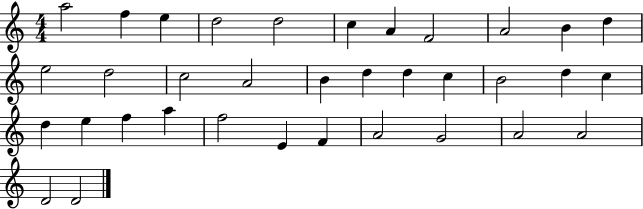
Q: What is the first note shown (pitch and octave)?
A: A5